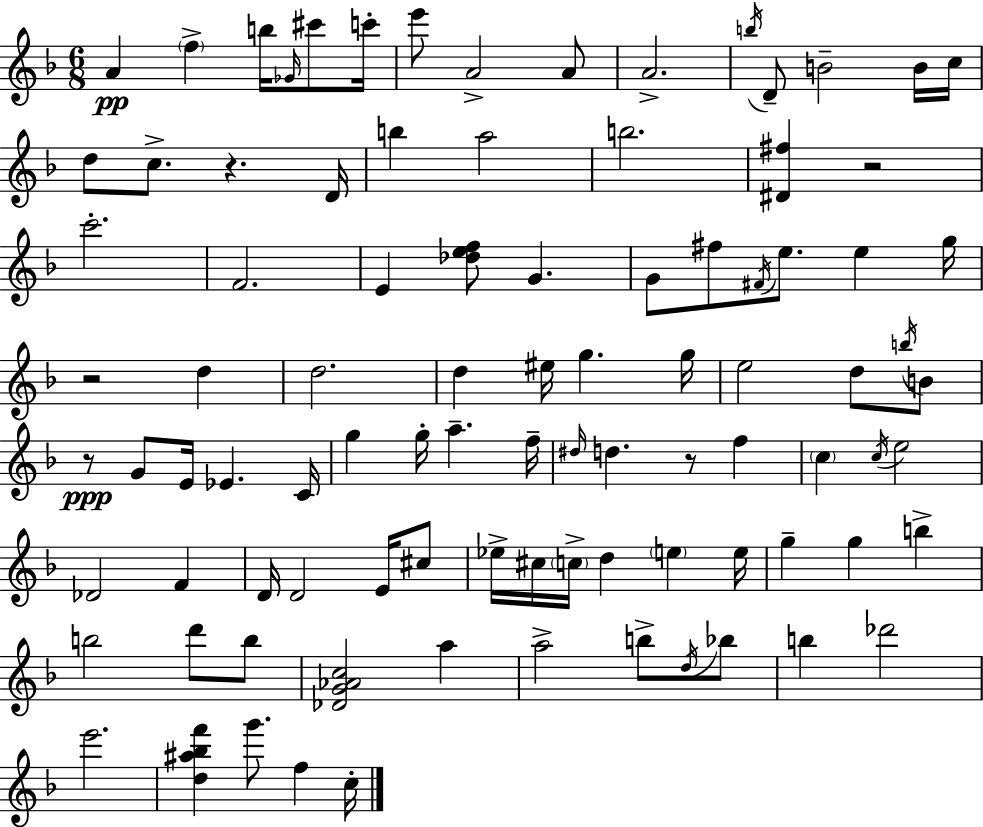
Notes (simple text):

A4/q F5/q B5/s {Gb4/s} C#6/e C6/s E6/e A4/h A4/e A4/h. {B5/s} D4/e B4/h B4/s C5/s D5/e C5/e. R/q. D4/s B5/q A5/h B5/h. [D#4,F#5]/q R/h C6/h. F4/h. E4/q [Db5,E5,F5]/e G4/q. G4/e F#5/e {F#4/s} E5/e. E5/q G5/s R/h D5/q D5/h. D5/q E#5/s G5/q. G5/s E5/h D5/e {B5/s} B4/e R/e G4/e E4/s Eb4/q. C4/s G5/q G5/s A5/q. F5/s {D#5/s} D5/q. R/e F5/q C5/q {C5/s} E5/h Db4/h F4/q D4/s D4/h E4/s C#5/e Eb5/s C#5/s C5/s D5/q E5/q E5/s G5/q G5/q B5/q B5/h D6/e B5/e [Db4,G4,Ab4,C5]/h A5/q A5/h B5/e {D5/s} Bb5/e B5/q Db6/h E6/h. [D5,A#5,Bb5,F6]/q G6/e. F5/q C5/s